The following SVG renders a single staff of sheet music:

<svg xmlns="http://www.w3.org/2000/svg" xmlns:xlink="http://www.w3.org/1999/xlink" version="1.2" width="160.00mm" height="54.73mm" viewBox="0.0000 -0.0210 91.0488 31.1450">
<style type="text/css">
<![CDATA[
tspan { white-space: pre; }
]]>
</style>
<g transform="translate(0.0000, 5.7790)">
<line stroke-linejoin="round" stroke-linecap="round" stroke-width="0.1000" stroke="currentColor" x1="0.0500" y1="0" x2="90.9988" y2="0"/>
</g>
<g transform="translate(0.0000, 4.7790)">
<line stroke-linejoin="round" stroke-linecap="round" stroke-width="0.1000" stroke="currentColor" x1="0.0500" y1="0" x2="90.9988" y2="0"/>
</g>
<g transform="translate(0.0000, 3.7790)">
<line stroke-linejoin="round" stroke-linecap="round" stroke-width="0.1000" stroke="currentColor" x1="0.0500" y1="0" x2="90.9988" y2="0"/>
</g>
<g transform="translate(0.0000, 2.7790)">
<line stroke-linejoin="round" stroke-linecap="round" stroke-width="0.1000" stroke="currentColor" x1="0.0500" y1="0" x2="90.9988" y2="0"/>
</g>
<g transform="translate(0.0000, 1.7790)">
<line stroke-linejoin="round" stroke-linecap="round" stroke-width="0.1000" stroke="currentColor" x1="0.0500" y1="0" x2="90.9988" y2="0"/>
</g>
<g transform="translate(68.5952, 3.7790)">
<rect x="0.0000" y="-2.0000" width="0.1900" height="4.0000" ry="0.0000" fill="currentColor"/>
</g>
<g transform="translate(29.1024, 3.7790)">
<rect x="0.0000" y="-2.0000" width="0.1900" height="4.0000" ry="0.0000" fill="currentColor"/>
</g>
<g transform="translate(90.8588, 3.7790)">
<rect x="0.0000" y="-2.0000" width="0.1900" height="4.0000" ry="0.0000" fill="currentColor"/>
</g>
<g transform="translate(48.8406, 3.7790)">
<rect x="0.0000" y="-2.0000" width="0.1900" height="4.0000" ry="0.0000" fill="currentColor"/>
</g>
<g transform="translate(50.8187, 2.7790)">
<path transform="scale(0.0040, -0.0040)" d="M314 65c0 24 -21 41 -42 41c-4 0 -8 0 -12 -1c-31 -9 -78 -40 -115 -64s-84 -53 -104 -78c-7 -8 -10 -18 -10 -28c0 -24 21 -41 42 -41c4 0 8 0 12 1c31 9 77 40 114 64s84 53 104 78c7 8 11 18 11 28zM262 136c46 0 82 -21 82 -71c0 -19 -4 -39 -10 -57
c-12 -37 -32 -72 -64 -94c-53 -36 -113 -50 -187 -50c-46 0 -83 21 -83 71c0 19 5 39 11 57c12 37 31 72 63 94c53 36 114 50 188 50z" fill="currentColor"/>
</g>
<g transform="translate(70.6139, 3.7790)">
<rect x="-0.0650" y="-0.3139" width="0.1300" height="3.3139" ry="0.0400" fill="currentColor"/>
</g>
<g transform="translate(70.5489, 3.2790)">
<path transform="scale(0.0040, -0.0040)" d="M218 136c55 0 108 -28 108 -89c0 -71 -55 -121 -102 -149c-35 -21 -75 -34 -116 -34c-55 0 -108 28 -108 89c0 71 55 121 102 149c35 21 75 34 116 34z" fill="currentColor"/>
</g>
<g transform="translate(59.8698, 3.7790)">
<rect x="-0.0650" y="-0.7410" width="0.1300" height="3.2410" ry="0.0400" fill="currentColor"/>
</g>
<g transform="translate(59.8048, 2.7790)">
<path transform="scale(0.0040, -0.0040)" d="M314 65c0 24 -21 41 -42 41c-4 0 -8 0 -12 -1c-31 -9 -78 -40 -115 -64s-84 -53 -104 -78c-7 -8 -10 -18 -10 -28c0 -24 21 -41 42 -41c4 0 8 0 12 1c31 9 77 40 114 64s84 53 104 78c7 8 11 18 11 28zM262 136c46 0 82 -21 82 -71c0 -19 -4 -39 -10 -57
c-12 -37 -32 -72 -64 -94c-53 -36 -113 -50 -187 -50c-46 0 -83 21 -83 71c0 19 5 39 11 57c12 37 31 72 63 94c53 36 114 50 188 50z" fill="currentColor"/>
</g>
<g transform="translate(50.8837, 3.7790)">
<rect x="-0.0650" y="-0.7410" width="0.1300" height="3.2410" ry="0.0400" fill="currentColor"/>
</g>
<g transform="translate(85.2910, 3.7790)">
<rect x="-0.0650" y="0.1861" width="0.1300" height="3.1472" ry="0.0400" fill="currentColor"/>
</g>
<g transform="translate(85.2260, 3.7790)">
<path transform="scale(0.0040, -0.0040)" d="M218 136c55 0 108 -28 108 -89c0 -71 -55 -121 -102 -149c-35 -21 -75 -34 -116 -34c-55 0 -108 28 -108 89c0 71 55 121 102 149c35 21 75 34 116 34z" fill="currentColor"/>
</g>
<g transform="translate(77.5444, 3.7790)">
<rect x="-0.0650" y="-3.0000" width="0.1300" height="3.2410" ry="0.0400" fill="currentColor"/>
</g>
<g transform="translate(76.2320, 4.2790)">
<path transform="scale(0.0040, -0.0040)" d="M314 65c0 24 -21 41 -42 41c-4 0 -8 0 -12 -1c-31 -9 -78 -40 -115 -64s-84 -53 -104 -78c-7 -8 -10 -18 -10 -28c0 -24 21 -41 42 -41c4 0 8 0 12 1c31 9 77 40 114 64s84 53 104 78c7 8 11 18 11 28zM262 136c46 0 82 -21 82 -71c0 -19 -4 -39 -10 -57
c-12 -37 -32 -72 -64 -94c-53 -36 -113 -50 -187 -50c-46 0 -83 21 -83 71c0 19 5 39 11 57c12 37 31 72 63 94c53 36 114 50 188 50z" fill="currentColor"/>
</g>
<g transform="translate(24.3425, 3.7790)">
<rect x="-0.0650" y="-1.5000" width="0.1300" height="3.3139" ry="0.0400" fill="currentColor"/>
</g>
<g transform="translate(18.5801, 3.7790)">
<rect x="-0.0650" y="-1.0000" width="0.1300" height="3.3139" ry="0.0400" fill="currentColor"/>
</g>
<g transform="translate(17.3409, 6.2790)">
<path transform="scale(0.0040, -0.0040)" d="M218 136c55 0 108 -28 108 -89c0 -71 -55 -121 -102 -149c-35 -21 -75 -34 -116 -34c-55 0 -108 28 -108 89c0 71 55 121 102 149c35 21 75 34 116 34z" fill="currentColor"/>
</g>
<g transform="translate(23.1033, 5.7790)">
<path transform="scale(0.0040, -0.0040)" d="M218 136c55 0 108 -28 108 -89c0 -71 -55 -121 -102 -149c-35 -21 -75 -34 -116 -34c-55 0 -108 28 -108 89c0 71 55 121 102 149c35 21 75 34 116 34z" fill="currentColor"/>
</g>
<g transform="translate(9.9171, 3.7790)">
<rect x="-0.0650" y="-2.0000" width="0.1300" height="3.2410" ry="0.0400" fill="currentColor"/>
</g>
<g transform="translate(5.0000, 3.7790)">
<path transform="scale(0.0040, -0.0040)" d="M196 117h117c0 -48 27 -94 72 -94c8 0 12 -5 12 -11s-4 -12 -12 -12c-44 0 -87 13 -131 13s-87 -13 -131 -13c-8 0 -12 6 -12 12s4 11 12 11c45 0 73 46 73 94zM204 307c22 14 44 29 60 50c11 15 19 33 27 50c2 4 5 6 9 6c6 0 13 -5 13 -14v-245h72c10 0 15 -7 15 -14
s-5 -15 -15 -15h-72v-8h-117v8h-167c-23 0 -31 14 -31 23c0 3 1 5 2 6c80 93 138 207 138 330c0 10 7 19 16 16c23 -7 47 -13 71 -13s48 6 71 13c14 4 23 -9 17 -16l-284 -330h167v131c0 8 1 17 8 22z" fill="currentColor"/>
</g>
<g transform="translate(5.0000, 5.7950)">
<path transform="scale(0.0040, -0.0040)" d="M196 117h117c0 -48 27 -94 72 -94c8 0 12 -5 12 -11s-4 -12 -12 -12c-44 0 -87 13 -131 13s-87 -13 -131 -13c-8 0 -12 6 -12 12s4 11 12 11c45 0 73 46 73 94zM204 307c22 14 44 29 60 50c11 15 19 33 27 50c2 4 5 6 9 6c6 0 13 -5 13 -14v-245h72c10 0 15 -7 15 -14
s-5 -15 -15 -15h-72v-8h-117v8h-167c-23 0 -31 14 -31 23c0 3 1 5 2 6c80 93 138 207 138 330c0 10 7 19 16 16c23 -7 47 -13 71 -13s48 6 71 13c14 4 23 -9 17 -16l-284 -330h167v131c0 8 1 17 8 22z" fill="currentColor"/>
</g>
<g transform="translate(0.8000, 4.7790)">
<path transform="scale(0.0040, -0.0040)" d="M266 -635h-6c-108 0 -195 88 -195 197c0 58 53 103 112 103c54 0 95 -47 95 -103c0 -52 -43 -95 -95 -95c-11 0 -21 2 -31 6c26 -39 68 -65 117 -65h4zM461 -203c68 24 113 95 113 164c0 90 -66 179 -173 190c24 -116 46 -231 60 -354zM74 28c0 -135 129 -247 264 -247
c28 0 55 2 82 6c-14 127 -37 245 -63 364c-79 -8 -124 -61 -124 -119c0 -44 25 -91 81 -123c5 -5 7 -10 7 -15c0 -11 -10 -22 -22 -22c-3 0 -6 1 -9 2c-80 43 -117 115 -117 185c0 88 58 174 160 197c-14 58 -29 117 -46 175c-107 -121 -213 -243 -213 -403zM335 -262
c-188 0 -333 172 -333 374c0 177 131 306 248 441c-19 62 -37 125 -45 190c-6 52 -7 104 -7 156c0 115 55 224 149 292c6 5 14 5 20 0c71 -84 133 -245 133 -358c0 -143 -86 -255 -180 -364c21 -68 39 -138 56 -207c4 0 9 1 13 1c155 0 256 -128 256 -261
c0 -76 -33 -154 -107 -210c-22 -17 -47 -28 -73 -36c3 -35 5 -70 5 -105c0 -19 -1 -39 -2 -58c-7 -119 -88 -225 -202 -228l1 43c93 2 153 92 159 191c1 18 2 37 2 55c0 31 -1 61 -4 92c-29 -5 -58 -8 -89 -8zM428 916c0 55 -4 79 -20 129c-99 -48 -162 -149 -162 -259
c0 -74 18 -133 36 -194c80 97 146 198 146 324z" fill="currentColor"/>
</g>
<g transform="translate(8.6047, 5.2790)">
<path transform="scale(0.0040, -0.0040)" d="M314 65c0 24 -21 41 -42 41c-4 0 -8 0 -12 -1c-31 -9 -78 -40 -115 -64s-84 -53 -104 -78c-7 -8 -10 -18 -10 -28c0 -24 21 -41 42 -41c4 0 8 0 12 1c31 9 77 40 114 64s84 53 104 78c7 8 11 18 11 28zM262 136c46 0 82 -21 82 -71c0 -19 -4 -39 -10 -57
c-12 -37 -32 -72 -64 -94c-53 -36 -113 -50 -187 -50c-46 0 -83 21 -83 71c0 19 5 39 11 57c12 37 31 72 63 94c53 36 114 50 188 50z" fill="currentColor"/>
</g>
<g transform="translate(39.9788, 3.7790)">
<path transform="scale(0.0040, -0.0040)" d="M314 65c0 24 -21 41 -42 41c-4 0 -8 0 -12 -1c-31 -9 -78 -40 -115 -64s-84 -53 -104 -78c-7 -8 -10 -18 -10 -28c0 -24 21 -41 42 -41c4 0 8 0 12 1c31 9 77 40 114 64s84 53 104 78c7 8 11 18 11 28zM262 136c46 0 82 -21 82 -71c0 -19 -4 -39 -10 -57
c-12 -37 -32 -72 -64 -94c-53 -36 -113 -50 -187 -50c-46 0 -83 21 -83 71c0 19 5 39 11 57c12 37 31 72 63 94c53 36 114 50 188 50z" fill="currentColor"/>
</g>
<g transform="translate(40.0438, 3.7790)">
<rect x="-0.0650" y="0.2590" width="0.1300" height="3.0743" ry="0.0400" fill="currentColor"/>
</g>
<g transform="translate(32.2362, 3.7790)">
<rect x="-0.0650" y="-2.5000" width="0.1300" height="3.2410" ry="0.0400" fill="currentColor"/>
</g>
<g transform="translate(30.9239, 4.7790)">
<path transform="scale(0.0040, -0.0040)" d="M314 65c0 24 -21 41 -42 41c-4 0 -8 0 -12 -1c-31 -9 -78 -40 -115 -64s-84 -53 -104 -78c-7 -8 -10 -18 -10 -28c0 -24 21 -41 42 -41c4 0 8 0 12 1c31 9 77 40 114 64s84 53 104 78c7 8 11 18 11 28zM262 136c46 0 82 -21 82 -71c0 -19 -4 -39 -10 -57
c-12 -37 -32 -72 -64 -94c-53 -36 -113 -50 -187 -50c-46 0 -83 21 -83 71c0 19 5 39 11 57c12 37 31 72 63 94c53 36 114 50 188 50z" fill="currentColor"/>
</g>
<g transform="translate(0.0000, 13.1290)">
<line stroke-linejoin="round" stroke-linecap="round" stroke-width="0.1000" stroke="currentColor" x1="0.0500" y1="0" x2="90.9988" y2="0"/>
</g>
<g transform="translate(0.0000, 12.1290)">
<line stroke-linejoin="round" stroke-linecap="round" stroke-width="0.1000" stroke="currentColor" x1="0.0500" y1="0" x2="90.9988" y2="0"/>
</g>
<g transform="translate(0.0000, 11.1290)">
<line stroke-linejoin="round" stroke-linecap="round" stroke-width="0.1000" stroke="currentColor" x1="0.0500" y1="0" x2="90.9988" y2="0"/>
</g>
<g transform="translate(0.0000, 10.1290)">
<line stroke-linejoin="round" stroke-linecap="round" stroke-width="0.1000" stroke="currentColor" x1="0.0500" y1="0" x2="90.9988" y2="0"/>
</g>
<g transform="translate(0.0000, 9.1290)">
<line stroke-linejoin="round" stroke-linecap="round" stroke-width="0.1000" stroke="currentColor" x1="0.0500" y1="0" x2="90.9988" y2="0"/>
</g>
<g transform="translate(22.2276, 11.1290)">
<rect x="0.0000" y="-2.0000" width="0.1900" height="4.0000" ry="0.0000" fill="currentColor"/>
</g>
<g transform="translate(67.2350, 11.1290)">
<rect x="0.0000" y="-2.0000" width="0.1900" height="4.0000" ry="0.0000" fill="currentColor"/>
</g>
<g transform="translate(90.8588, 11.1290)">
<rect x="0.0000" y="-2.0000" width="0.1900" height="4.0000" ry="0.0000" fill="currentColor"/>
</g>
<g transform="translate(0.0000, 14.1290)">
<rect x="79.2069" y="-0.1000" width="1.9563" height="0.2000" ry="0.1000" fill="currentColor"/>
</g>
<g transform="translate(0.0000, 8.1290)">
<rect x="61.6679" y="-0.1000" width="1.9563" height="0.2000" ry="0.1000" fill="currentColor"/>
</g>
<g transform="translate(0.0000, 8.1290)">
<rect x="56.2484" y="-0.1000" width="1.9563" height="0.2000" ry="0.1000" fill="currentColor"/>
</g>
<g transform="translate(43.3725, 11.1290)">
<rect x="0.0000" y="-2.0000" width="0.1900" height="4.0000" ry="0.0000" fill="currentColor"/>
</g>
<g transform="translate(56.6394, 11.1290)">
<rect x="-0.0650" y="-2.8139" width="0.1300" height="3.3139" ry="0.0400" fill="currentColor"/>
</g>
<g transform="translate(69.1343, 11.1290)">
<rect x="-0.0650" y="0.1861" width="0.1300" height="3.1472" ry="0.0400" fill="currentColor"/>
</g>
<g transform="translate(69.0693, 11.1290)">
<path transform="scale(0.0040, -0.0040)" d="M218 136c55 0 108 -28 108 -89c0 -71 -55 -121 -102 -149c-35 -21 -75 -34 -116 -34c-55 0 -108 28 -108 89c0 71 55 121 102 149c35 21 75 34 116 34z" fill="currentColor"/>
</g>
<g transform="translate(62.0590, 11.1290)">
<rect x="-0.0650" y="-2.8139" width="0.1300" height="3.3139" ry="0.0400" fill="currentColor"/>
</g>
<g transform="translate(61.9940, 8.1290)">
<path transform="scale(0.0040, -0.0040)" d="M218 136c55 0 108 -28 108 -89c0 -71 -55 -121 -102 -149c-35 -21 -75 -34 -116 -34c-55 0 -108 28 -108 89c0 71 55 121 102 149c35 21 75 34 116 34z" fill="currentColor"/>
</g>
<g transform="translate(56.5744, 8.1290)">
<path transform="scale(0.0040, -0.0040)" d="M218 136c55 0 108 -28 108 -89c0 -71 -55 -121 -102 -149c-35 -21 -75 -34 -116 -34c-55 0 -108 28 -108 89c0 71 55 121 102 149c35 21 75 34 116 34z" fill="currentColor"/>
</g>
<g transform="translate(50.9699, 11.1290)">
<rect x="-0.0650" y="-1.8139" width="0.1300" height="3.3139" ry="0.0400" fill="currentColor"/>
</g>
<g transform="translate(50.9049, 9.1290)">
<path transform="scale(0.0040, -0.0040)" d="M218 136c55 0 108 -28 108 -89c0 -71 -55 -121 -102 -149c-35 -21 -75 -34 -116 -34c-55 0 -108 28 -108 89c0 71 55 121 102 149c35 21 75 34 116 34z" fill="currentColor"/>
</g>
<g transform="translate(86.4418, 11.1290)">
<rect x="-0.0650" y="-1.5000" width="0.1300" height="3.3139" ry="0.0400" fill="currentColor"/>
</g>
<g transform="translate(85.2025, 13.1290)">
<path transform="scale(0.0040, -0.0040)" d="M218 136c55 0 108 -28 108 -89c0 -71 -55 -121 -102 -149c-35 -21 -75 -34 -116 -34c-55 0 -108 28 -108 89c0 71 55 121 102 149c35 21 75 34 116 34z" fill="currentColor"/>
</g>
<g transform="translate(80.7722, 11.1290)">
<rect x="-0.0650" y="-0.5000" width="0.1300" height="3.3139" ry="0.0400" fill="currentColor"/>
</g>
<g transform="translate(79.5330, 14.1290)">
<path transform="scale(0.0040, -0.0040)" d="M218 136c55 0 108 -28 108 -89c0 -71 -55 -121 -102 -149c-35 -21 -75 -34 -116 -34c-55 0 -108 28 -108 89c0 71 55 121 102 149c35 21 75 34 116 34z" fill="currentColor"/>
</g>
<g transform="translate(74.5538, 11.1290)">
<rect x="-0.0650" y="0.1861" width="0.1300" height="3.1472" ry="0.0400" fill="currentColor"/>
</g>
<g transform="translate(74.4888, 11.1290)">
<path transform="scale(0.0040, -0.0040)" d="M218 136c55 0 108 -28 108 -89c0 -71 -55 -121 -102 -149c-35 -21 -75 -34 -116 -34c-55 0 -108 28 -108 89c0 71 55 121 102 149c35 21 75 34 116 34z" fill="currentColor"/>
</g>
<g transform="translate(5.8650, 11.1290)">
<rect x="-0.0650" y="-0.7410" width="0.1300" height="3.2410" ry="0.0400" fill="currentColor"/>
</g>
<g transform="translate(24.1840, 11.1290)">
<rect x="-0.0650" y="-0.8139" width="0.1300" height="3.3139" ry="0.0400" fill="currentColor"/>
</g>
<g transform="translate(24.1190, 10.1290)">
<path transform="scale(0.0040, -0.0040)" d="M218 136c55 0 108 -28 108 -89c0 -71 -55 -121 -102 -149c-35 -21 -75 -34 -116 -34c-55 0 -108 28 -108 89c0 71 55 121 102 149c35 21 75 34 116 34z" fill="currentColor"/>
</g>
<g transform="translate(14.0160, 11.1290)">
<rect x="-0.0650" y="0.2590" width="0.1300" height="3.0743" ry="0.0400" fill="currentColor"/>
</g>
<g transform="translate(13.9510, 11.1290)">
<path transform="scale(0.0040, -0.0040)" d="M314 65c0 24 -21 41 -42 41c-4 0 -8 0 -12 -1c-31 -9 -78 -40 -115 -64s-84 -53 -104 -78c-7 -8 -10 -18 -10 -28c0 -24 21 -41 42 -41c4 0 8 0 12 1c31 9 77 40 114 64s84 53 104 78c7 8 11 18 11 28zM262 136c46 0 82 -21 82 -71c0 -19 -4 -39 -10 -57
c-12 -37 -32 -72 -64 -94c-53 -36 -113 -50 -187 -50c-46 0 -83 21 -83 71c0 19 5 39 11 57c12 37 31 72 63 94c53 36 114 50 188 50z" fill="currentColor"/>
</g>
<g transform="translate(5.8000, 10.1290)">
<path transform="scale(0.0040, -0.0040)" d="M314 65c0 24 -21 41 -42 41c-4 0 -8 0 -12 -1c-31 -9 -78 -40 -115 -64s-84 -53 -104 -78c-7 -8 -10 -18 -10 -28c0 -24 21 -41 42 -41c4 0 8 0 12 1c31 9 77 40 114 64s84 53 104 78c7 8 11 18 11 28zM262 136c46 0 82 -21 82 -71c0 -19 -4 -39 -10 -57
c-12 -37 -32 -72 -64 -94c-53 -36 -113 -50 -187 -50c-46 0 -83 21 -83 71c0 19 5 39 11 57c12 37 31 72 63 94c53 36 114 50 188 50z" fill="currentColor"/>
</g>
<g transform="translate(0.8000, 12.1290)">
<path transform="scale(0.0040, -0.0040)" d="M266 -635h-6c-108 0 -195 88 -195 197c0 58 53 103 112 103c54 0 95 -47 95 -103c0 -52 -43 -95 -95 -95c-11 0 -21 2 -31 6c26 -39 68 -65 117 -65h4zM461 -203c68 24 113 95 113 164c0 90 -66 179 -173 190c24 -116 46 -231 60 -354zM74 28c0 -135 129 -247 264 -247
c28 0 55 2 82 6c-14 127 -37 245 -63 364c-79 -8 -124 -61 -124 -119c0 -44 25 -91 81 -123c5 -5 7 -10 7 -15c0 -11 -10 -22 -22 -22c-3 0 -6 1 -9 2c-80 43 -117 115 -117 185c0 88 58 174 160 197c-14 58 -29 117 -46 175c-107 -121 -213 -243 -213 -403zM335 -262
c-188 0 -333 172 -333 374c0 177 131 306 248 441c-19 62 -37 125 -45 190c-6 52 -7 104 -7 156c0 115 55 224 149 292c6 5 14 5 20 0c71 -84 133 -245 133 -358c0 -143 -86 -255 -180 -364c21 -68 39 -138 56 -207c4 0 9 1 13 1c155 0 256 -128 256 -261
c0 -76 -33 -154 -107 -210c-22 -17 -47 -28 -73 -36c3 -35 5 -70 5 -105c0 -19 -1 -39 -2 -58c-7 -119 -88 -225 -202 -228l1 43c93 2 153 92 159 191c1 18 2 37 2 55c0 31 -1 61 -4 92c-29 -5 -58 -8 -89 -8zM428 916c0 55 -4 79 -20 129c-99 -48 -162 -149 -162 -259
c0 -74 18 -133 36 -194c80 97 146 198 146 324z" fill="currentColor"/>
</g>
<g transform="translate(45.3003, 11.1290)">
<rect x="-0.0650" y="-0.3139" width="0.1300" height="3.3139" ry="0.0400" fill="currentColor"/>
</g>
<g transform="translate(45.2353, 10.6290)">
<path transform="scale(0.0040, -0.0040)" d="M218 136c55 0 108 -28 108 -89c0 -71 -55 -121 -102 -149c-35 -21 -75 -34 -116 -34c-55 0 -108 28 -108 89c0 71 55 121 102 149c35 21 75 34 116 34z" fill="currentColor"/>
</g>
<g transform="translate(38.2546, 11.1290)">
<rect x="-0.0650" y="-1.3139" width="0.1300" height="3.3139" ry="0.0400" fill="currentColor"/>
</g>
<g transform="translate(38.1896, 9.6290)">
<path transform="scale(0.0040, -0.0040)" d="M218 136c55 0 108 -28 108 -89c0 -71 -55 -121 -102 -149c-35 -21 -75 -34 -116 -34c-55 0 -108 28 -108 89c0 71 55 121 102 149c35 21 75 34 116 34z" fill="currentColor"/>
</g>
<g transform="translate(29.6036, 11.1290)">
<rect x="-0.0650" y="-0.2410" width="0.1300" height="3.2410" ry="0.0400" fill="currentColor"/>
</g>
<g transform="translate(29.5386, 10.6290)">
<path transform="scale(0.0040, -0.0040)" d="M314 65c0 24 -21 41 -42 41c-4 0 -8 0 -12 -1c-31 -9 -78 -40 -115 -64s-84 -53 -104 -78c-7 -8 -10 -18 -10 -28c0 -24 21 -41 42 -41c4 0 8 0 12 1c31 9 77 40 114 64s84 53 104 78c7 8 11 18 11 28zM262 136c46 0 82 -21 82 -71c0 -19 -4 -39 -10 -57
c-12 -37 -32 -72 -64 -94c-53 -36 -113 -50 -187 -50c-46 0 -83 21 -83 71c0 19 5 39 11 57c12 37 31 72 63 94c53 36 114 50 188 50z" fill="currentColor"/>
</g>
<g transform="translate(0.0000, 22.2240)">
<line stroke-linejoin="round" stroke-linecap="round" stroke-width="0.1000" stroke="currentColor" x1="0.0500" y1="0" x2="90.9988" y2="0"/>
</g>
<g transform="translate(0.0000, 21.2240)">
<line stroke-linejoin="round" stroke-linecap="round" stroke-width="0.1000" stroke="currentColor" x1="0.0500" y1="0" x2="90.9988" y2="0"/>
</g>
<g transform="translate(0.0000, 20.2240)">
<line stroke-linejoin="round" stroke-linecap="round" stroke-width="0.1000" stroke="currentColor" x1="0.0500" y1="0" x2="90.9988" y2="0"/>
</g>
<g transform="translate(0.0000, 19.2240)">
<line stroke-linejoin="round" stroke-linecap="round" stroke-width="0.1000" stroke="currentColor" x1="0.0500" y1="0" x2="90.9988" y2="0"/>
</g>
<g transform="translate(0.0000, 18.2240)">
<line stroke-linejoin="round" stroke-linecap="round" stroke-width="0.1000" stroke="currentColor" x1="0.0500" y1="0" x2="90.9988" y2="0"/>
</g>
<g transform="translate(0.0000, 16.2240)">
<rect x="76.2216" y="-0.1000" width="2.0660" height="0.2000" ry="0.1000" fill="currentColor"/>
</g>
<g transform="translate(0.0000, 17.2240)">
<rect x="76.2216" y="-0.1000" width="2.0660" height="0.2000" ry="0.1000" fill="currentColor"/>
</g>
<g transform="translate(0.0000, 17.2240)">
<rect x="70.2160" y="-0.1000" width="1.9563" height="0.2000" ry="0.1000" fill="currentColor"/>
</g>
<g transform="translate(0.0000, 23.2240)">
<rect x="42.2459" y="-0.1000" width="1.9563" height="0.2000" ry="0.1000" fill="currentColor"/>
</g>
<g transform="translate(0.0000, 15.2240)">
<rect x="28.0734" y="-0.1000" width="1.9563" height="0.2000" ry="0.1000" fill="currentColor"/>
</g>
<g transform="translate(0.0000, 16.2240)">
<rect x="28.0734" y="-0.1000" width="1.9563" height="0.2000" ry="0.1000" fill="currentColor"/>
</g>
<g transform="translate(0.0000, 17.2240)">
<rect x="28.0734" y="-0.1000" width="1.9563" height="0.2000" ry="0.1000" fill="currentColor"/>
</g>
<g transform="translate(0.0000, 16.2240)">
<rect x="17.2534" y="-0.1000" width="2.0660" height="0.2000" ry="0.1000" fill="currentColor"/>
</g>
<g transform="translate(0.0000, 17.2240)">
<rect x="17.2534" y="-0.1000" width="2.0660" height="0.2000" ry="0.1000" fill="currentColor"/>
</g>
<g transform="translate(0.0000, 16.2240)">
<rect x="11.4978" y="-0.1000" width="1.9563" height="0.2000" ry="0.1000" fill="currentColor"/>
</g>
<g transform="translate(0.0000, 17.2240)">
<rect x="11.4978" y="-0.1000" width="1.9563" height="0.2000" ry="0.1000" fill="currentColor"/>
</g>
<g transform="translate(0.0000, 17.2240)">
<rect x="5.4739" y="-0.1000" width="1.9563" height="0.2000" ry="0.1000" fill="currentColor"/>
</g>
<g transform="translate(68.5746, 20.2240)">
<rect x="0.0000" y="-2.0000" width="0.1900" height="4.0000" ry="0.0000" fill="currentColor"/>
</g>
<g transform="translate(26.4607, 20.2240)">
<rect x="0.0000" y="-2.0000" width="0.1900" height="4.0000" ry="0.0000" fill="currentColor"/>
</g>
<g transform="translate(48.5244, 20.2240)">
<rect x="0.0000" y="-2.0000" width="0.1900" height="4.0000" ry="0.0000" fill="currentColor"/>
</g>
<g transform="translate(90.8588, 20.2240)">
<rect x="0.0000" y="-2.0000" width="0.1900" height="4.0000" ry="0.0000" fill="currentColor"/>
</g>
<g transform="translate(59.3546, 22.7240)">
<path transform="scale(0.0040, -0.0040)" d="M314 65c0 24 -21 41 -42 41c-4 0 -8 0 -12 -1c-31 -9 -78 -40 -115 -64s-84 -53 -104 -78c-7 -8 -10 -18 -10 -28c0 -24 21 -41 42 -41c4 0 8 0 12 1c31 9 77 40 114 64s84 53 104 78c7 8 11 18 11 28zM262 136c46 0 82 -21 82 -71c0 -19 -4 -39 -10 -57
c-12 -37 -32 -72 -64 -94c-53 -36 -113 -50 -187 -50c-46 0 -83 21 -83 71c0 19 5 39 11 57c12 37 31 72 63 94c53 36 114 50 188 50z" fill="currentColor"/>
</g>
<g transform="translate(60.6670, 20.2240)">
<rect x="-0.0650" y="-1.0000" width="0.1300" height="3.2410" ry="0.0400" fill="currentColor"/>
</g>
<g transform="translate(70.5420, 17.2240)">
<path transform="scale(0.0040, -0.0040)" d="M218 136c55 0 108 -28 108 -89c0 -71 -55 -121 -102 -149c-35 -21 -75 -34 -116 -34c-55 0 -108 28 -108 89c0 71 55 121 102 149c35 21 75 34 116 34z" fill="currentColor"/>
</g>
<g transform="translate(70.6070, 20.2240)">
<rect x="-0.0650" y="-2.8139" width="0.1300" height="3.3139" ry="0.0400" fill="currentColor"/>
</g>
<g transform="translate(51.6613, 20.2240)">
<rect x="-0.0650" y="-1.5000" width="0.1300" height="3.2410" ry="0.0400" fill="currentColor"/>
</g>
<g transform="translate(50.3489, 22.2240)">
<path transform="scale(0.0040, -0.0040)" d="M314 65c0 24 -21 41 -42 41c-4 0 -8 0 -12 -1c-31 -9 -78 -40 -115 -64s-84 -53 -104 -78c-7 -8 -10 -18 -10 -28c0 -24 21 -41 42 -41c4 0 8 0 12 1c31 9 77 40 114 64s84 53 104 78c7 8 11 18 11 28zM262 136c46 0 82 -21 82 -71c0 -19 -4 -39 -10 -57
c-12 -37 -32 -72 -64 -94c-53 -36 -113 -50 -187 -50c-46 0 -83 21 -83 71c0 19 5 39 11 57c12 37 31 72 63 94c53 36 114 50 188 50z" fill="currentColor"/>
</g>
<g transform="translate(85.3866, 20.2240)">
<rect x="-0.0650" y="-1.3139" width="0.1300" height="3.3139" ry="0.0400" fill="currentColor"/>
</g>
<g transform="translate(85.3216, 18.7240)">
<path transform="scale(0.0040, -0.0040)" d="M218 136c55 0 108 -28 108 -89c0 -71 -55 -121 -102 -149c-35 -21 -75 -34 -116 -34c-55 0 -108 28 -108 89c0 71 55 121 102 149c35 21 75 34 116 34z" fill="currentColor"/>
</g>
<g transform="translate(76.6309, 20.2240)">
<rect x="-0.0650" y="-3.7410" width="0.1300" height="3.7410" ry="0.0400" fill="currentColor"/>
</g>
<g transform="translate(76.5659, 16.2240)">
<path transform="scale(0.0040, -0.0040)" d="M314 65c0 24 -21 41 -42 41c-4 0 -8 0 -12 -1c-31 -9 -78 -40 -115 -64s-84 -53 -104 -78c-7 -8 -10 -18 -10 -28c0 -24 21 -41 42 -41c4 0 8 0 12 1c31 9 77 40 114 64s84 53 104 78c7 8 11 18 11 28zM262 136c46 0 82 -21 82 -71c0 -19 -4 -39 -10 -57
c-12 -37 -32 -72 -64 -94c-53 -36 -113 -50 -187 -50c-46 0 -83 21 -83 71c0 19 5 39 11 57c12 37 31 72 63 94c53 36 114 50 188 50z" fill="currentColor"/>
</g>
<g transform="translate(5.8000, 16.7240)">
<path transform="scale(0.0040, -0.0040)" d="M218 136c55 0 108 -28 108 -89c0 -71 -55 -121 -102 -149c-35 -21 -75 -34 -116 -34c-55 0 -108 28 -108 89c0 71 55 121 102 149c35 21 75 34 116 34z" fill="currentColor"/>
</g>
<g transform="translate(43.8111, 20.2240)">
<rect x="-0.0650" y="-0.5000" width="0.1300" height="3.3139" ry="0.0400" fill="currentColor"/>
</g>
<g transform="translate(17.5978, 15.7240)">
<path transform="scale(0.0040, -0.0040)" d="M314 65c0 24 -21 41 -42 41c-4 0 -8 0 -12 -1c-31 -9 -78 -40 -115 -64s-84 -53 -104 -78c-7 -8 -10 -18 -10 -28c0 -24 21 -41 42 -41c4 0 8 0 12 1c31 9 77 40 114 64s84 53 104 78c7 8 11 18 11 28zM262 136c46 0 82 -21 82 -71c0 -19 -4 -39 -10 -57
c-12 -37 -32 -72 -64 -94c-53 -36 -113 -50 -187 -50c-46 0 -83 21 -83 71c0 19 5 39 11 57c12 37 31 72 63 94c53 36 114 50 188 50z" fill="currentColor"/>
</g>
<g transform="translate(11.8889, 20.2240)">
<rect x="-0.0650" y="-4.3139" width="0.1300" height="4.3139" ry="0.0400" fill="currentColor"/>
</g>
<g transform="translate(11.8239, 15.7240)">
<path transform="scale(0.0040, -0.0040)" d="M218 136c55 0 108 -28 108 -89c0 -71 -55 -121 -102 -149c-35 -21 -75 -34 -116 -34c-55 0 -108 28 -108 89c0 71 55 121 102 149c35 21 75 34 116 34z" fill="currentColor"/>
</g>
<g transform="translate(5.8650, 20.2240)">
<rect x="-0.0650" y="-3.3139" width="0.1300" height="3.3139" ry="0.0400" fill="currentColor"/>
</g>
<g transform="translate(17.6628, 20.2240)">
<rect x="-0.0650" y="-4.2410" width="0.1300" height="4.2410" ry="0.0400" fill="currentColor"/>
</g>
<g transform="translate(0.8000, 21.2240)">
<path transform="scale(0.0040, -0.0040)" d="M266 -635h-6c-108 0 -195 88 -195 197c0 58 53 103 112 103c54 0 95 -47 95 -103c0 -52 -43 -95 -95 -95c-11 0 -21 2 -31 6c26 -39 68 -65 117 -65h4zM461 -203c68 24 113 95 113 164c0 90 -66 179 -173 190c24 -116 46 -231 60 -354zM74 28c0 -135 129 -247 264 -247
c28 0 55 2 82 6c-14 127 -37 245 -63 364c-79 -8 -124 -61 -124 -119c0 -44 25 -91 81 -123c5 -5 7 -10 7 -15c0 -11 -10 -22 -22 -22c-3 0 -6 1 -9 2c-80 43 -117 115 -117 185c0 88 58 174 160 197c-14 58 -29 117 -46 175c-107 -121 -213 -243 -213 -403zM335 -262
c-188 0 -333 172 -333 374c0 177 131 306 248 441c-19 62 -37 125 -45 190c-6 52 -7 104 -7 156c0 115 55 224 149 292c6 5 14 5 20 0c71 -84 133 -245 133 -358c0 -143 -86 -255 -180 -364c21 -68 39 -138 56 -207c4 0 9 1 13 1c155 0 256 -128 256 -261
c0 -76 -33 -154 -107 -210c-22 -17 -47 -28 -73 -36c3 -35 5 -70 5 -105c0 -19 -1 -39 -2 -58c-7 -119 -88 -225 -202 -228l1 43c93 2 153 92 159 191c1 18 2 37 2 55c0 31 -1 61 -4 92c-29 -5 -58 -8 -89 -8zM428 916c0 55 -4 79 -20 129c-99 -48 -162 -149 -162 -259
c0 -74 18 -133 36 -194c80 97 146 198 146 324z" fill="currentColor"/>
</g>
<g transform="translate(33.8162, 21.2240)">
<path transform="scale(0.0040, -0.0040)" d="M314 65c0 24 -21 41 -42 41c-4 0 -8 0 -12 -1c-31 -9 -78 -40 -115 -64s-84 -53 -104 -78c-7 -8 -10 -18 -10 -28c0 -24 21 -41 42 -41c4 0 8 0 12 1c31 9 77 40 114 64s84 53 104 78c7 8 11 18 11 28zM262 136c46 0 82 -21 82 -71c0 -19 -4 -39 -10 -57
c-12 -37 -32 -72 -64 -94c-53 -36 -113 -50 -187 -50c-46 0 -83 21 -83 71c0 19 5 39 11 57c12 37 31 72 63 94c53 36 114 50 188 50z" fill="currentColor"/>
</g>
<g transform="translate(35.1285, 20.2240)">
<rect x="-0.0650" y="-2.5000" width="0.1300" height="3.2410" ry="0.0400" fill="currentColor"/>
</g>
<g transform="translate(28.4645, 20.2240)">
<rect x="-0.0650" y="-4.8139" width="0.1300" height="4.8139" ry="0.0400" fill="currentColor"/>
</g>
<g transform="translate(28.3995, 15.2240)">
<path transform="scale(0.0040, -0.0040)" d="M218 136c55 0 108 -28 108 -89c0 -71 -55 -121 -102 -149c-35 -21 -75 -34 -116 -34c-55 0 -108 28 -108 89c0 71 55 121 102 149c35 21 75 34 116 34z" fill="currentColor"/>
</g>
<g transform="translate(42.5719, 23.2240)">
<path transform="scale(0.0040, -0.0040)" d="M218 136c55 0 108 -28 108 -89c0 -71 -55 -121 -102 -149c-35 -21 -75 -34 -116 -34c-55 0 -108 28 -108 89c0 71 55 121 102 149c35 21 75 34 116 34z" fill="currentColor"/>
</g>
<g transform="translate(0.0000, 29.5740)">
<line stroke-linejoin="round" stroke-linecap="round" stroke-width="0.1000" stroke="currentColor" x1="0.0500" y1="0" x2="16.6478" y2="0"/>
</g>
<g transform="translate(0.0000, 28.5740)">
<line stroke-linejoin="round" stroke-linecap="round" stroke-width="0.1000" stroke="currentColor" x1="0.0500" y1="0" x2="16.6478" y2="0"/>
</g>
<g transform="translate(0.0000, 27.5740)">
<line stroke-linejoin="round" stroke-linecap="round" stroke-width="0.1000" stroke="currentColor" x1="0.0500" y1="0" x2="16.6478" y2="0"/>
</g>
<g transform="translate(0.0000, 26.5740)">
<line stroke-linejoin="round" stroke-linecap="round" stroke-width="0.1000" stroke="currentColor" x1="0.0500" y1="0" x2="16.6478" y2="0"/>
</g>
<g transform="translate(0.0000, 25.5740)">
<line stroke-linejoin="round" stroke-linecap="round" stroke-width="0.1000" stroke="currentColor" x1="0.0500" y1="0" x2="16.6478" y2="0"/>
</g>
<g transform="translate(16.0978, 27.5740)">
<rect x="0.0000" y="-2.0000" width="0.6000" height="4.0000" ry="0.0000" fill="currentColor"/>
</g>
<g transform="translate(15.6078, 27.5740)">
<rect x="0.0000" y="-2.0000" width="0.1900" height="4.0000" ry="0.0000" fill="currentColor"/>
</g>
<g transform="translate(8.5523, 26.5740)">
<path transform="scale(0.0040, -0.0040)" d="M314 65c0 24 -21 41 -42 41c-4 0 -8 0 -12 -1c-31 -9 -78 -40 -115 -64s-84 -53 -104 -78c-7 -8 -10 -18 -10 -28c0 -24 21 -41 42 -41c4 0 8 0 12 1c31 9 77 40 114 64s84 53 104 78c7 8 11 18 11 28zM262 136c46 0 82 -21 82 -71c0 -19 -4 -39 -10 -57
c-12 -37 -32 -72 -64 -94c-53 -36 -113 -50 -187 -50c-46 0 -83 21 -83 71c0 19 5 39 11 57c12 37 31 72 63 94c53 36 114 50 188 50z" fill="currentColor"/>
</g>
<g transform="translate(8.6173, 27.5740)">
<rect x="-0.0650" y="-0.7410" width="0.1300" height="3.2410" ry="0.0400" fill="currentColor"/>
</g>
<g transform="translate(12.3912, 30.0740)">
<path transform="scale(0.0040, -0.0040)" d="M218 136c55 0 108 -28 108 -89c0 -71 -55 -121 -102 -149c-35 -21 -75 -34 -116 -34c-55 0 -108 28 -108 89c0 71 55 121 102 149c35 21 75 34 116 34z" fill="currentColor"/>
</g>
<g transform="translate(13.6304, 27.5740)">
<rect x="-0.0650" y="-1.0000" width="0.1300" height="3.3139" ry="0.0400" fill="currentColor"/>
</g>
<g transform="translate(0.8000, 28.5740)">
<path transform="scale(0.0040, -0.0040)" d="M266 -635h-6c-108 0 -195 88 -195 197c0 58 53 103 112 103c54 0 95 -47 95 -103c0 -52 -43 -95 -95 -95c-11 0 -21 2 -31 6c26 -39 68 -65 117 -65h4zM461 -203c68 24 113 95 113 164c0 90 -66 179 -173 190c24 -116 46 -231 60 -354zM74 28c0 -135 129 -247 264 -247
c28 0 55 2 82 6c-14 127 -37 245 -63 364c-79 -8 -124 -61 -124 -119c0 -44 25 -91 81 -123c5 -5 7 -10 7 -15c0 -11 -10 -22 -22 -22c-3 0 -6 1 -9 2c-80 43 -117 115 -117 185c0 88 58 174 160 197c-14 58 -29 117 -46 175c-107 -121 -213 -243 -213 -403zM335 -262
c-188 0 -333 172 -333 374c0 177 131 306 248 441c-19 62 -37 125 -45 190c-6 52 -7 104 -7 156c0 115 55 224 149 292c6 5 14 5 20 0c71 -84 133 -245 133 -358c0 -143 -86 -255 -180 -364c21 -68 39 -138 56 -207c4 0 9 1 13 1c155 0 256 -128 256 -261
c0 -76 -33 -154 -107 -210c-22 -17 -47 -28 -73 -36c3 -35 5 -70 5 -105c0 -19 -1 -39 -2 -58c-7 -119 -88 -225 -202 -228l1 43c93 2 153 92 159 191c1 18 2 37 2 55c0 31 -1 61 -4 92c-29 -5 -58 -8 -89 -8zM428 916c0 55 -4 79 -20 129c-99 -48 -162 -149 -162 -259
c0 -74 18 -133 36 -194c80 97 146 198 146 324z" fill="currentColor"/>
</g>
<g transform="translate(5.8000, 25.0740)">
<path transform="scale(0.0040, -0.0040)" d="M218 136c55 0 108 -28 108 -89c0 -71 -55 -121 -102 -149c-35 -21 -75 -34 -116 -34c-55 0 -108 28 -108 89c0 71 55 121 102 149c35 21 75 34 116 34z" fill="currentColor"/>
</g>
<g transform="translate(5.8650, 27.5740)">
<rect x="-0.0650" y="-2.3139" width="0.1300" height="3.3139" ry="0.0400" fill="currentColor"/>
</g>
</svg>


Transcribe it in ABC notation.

X:1
T:
M:4/4
L:1/8
K:C
F4 D2 E2 | G4 B4 | d4 d4 | c2 A4 B2 |
d4 B4 | d2 c4 e2 | c2 f2 a2 a2 | B2 B2 C2 E2 |
b2 d'2 d'4 | e'2 G4 C2 | E4 D4 | a2 c'4 e2 |
g2 d4 D2 |]